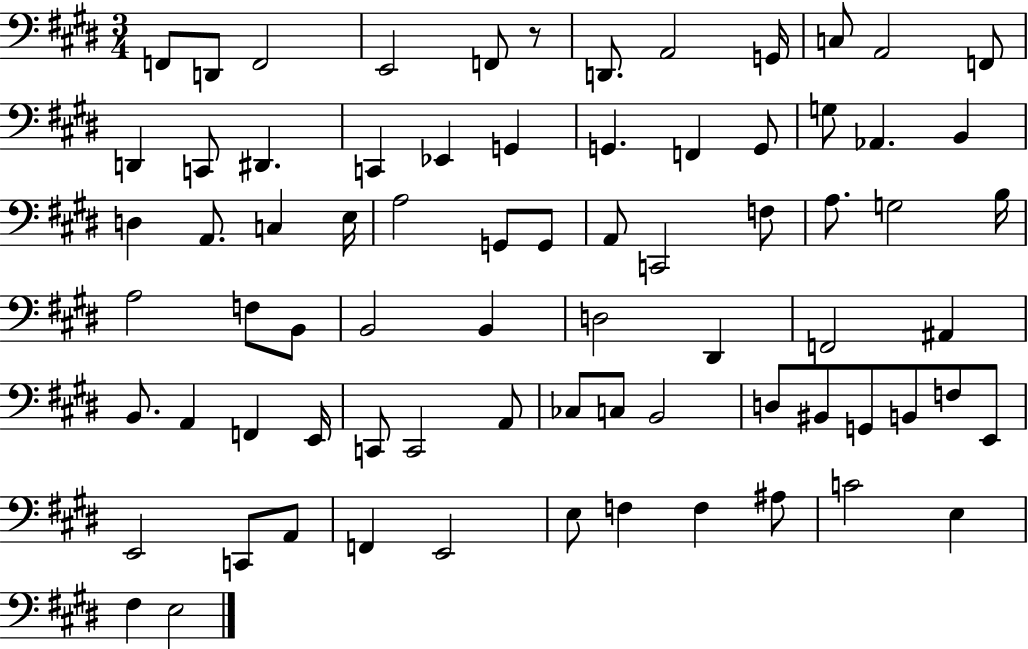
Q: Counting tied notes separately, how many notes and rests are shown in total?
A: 75